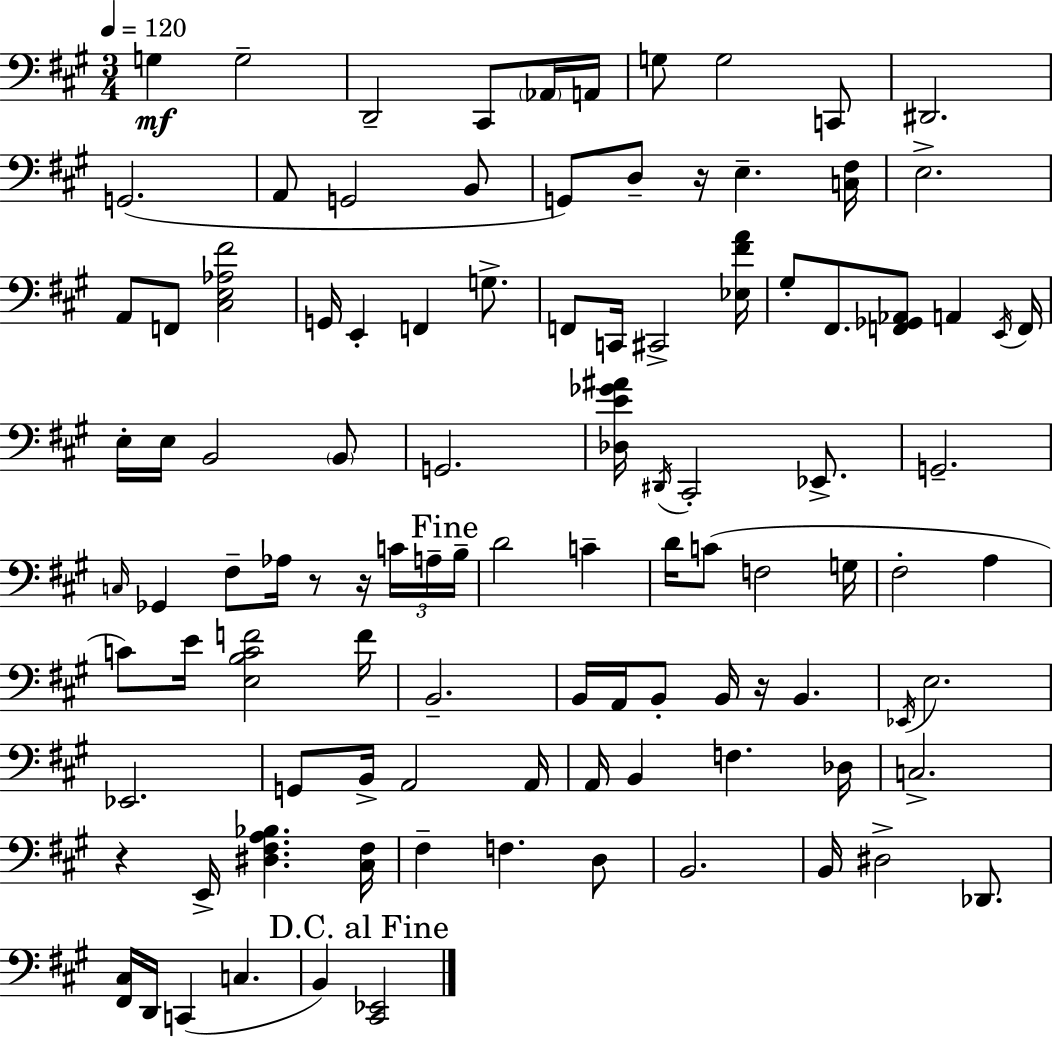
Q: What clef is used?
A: bass